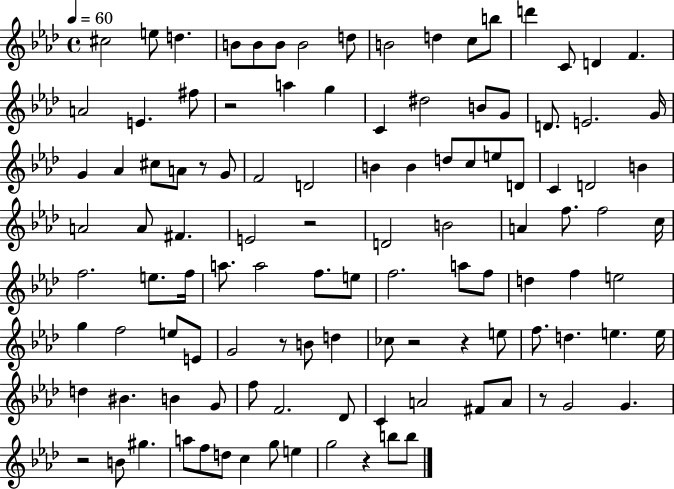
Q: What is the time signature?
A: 4/4